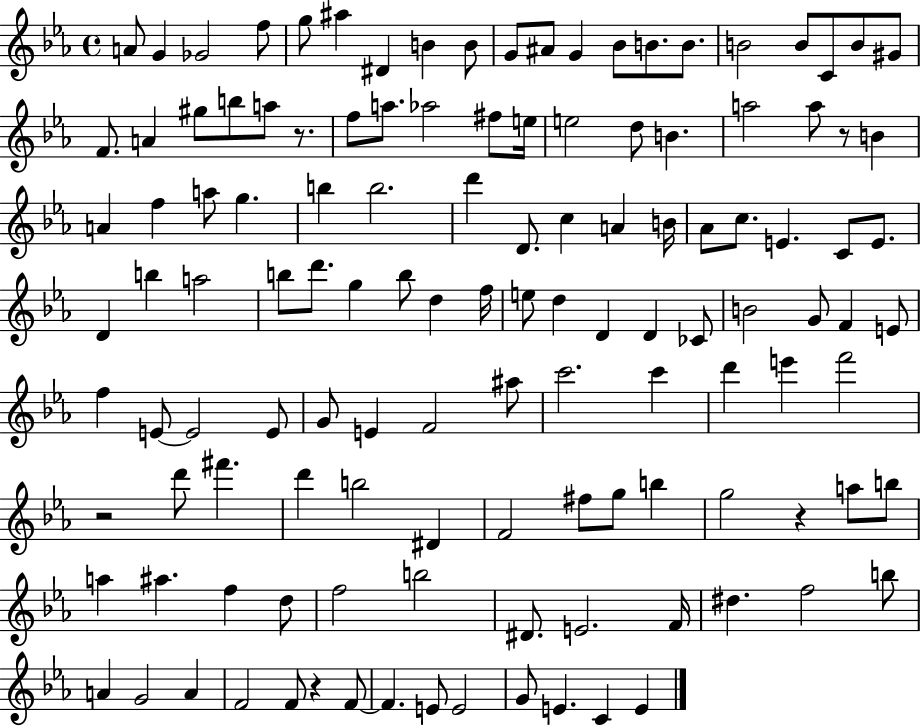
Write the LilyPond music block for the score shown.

{
  \clef treble
  \time 4/4
  \defaultTimeSignature
  \key ees \major
  a'8 g'4 ges'2 f''8 | g''8 ais''4 dis'4 b'4 b'8 | g'8 ais'8 g'4 bes'8 b'8. b'8. | b'2 b'8 c'8 b'8 gis'8 | \break f'8. a'4 gis''8 b''8 a''8 r8. | f''8 a''8. aes''2 fis''8 e''16 | e''2 d''8 b'4. | a''2 a''8 r8 b'4 | \break a'4 f''4 a''8 g''4. | b''4 b''2. | d'''4 d'8. c''4 a'4 b'16 | aes'8 c''8. e'4. c'8 e'8. | \break d'4 b''4 a''2 | b''8 d'''8. g''4 b''8 d''4 f''16 | e''8 d''4 d'4 d'4 ces'8 | b'2 g'8 f'4 e'8 | \break f''4 e'8~ e'2 e'8 | g'8 e'4 f'2 ais''8 | c'''2. c'''4 | d'''4 e'''4 f'''2 | \break r2 d'''8 fis'''4. | d'''4 b''2 dis'4 | f'2 fis''8 g''8 b''4 | g''2 r4 a''8 b''8 | \break a''4 ais''4. f''4 d''8 | f''2 b''2 | dis'8. e'2. f'16 | dis''4. f''2 b''8 | \break a'4 g'2 a'4 | f'2 f'8 r4 f'8~ | f'4. e'8 e'2 | g'8 e'4. c'4 e'4 | \break \bar "|."
}